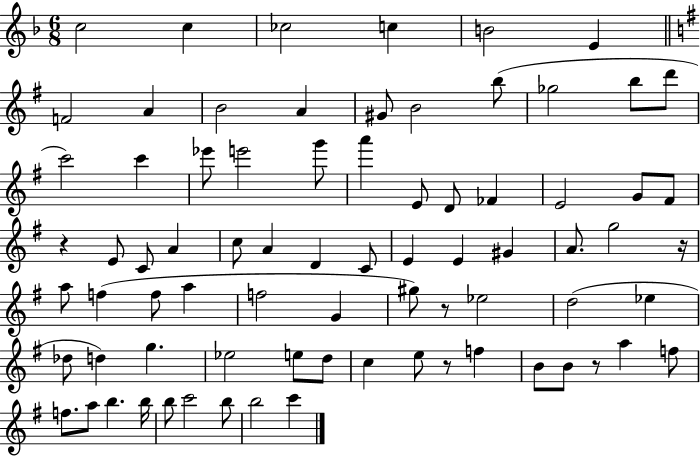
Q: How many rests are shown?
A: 5